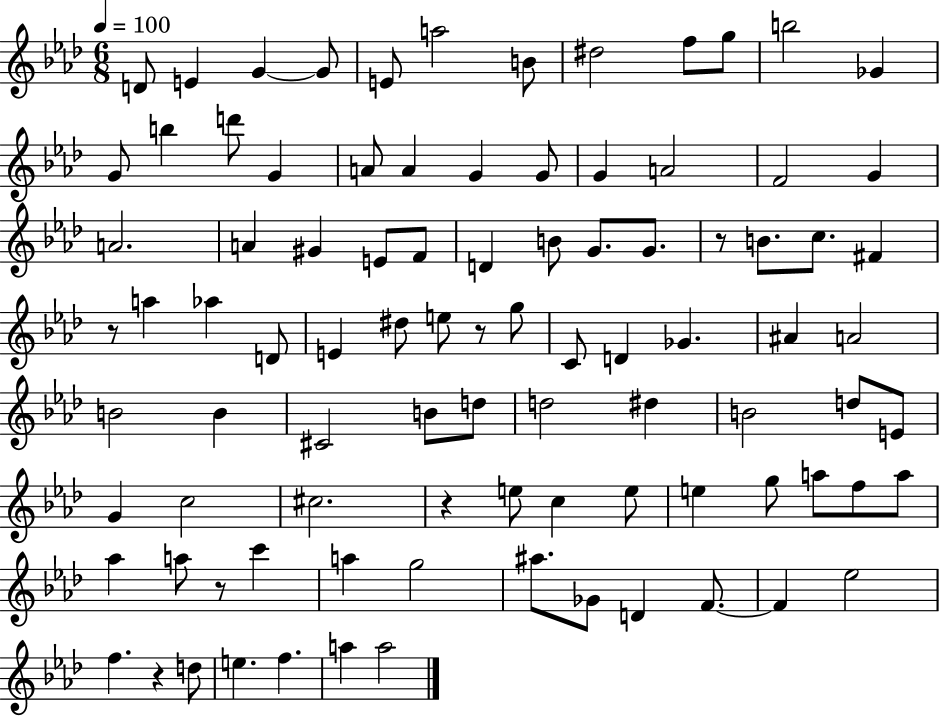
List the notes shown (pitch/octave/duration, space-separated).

D4/e E4/q G4/q G4/e E4/e A5/h B4/e D#5/h F5/e G5/e B5/h Gb4/q G4/e B5/q D6/e G4/q A4/e A4/q G4/q G4/e G4/q A4/h F4/h G4/q A4/h. A4/q G#4/q E4/e F4/e D4/q B4/e G4/e. G4/e. R/e B4/e. C5/e. F#4/q R/e A5/q Ab5/q D4/e E4/q D#5/e E5/e R/e G5/e C4/e D4/q Gb4/q. A#4/q A4/h B4/h B4/q C#4/h B4/e D5/e D5/h D#5/q B4/h D5/e E4/e G4/q C5/h C#5/h. R/q E5/e C5/q E5/e E5/q G5/e A5/e F5/e A5/e Ab5/q A5/e R/e C6/q A5/q G5/h A#5/e. Gb4/e D4/q F4/e. F4/q Eb5/h F5/q. R/q D5/e E5/q. F5/q. A5/q A5/h